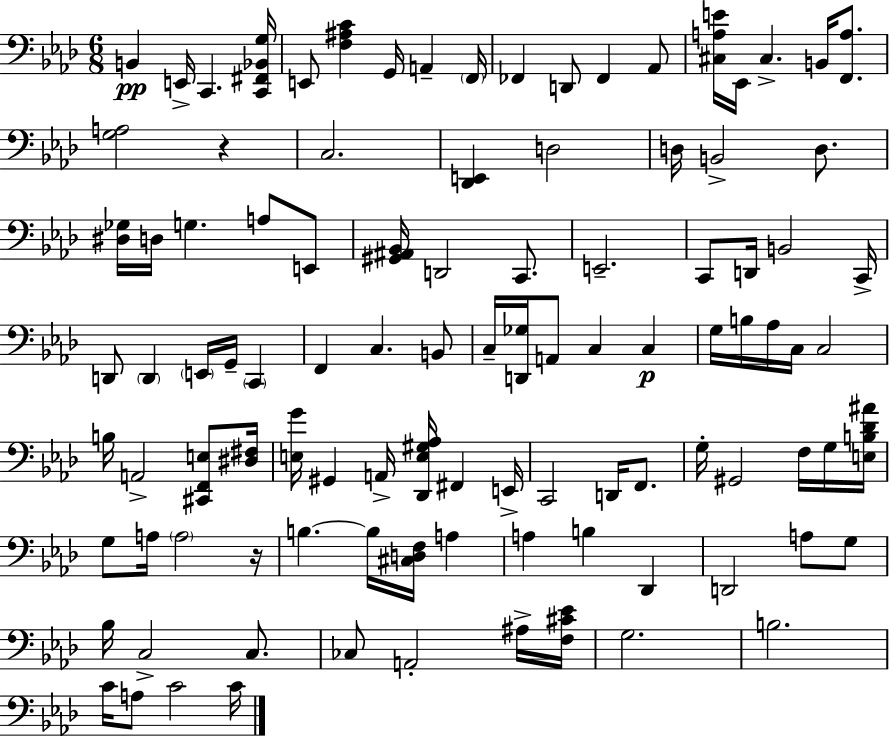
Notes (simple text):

B2/q E2/s C2/q. [C2,F#2,Bb2,G3]/s E2/e [F3,A#3,C4]/q G2/s A2/q F2/s Fb2/q D2/e Fb2/q Ab2/e [C#3,A3,E4]/s Eb2/s C#3/q. B2/s [F2,A3]/e. [G3,A3]/h R/q C3/h. [Db2,E2]/q D3/h D3/s B2/h D3/e. [D#3,Gb3]/s D3/s G3/q. A3/e E2/e [G#2,A#2,Bb2]/s D2/h C2/e. E2/h. C2/e D2/s B2/h C2/s D2/e D2/q E2/s G2/s C2/q F2/q C3/q. B2/e C3/s [D2,Gb3]/s A2/e C3/q C3/q G3/s B3/s Ab3/s C3/s C3/h B3/s A2/h [C#2,F2,E3]/e [D#3,F#3]/s [E3,G4]/s G#2/q A2/s [Db2,E3,G#3,Ab3]/s F#2/q E2/s C2/h D2/s F2/e. G3/s G#2/h F3/s G3/s [E3,B3,Db4,A#4]/s G3/e A3/s A3/h R/s B3/q. B3/s [C#3,D3,F3]/s A3/q A3/q B3/q Db2/q D2/h A3/e G3/e Bb3/s C3/h C3/e. Cb3/e A2/h A#3/s [F3,C#4,Eb4]/s G3/h. B3/h. C4/s A3/e C4/h C4/s